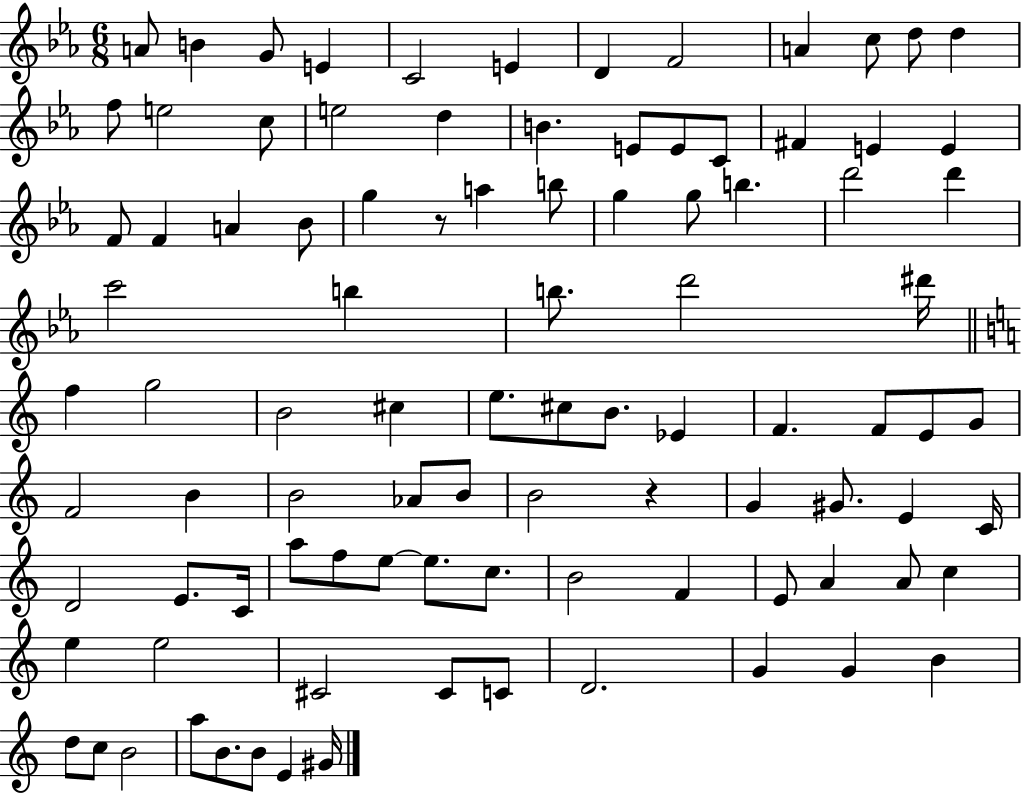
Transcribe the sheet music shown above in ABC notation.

X:1
T:
M:6/8
L:1/8
K:Eb
=A =B2 G =E2 | C4 =E2 | D2 F4 | =A2 c d d2 |
f =e4 c | =e4 d2 | =B3 =E =E C | ^F2 =E2 =E2 |
F F2 =A2 B | g2 z =a2 =b | g2 g =b3 | d'4 d'2 |
c'4 =b2 | =b3/2 d'4 ^d'/2 ||
K:C
f2 g4 | B4 ^c2 | e3/2 ^c B3/2 _E2 | F3 F E G |
F4 B2 | B4 _A B | B4 z2 | G2 ^G3/2 E2 C/2 |
D4 E3/2 C/2 | a f e- e3/2 c3/2 | B4 F2 | E A2 A c2 |
e2 e4 | ^C4 ^C =C | D6 | G2 G2 B2 |
d c B4 | a B3/2 B E2 ^G/2 |]